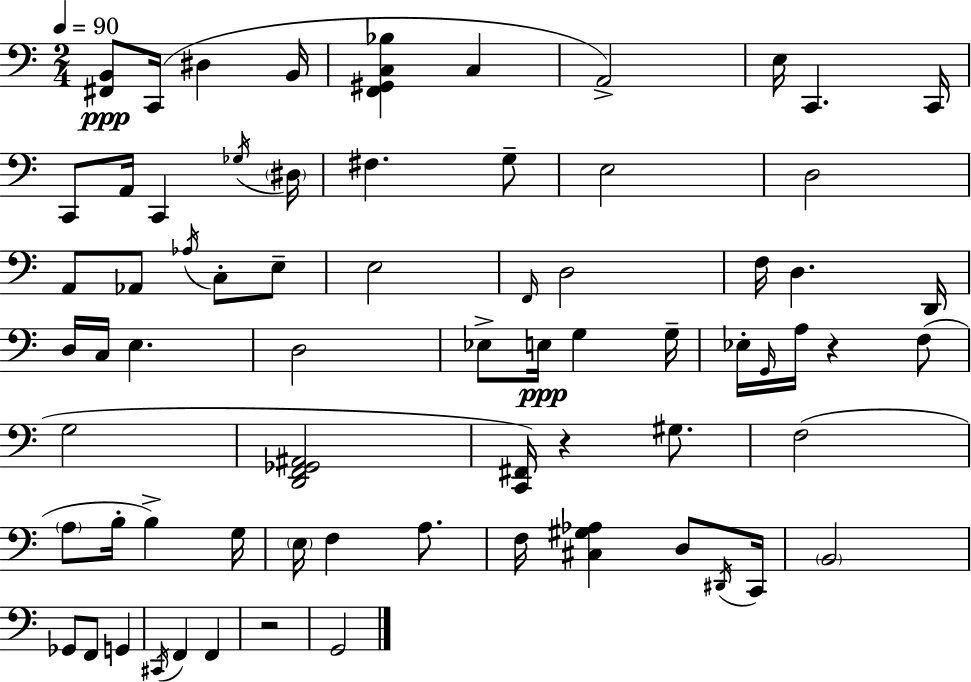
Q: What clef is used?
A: bass